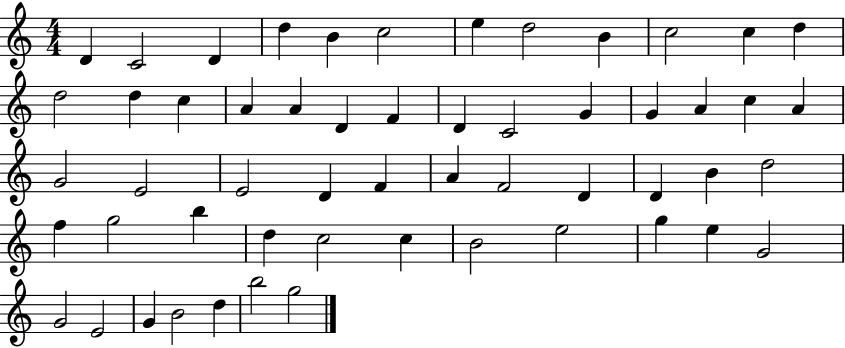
{
  \clef treble
  \numericTimeSignature
  \time 4/4
  \key c \major
  d'4 c'2 d'4 | d''4 b'4 c''2 | e''4 d''2 b'4 | c''2 c''4 d''4 | \break d''2 d''4 c''4 | a'4 a'4 d'4 f'4 | d'4 c'2 g'4 | g'4 a'4 c''4 a'4 | \break g'2 e'2 | e'2 d'4 f'4 | a'4 f'2 d'4 | d'4 b'4 d''2 | \break f''4 g''2 b''4 | d''4 c''2 c''4 | b'2 e''2 | g''4 e''4 g'2 | \break g'2 e'2 | g'4 b'2 d''4 | b''2 g''2 | \bar "|."
}